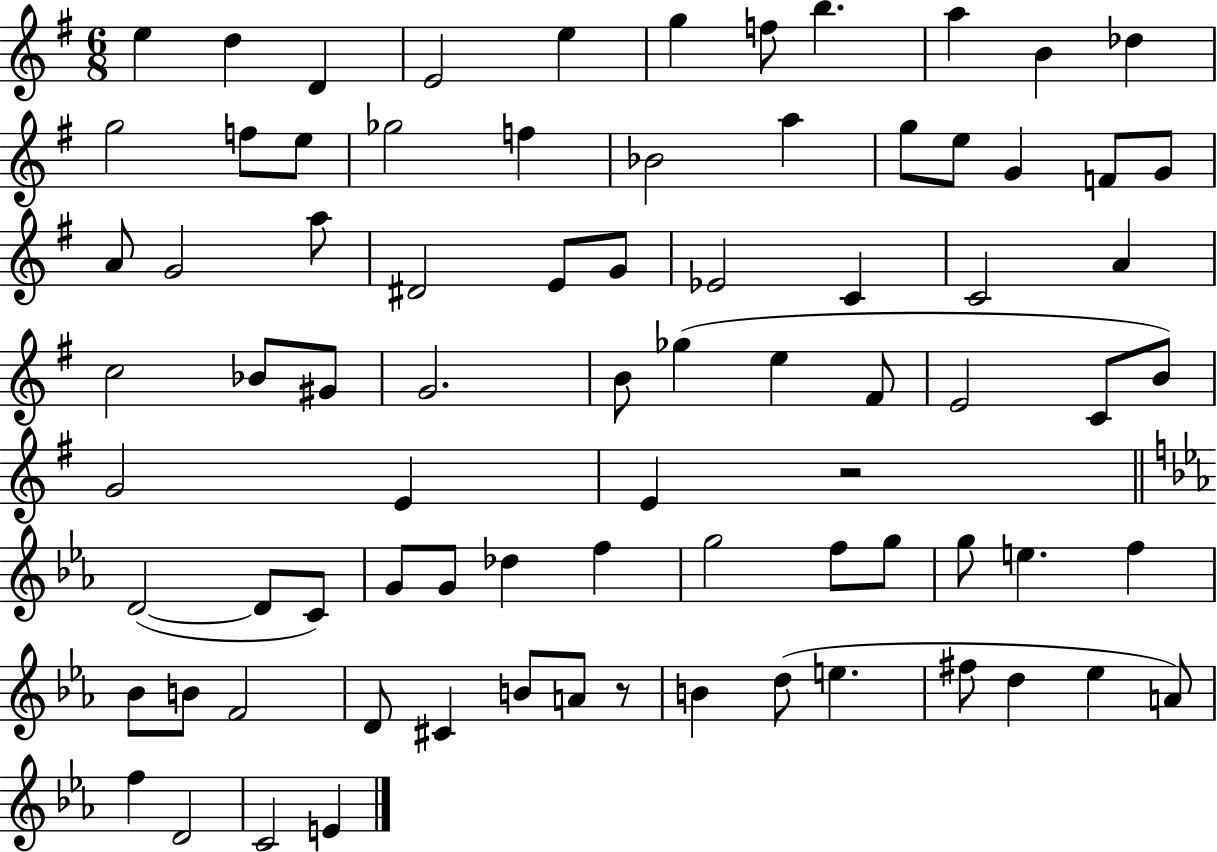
E5/q D5/q D4/q E4/h E5/q G5/q F5/e B5/q. A5/q B4/q Db5/q G5/h F5/e E5/e Gb5/h F5/q Bb4/h A5/q G5/e E5/e G4/q F4/e G4/e A4/e G4/h A5/e D#4/h E4/e G4/e Eb4/h C4/q C4/h A4/q C5/h Bb4/e G#4/e G4/h. B4/e Gb5/q E5/q F#4/e E4/h C4/e B4/e G4/h E4/q E4/q R/h D4/h D4/e C4/e G4/e G4/e Db5/q F5/q G5/h F5/e G5/e G5/e E5/q. F5/q Bb4/e B4/e F4/h D4/e C#4/q B4/e A4/e R/e B4/q D5/e E5/q. F#5/e D5/q Eb5/q A4/e F5/q D4/h C4/h E4/q